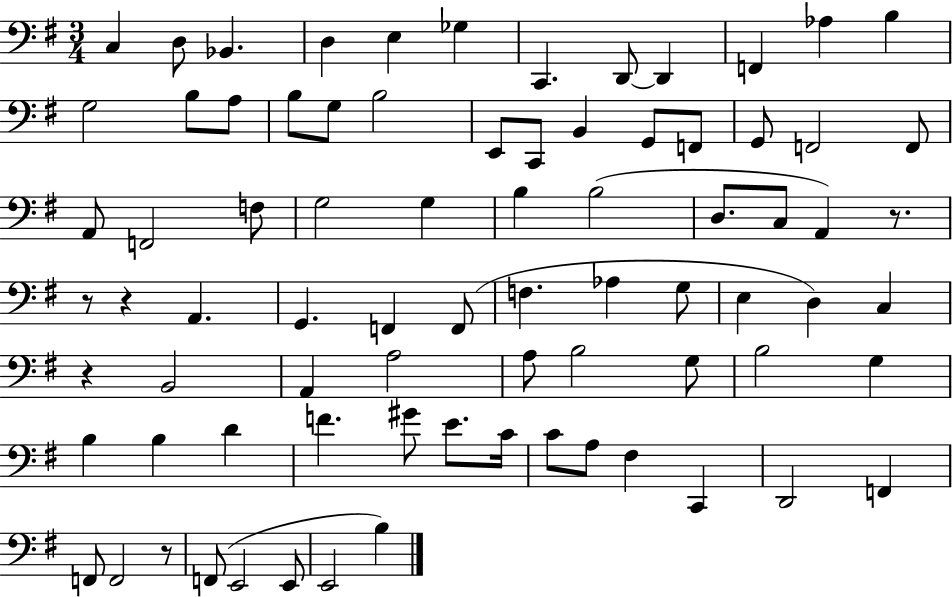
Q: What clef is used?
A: bass